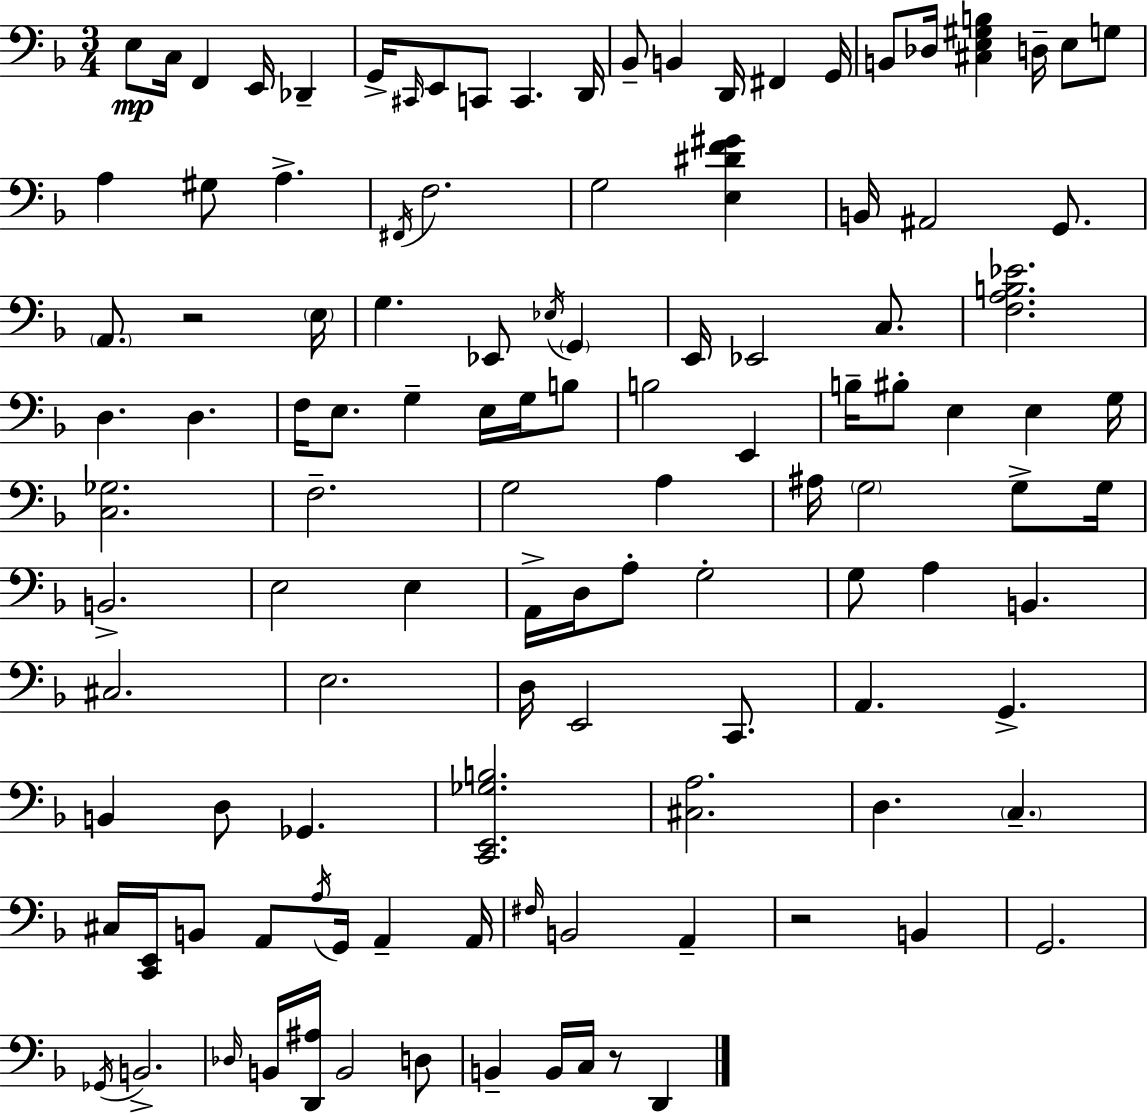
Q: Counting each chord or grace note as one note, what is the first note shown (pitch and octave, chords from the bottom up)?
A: E3